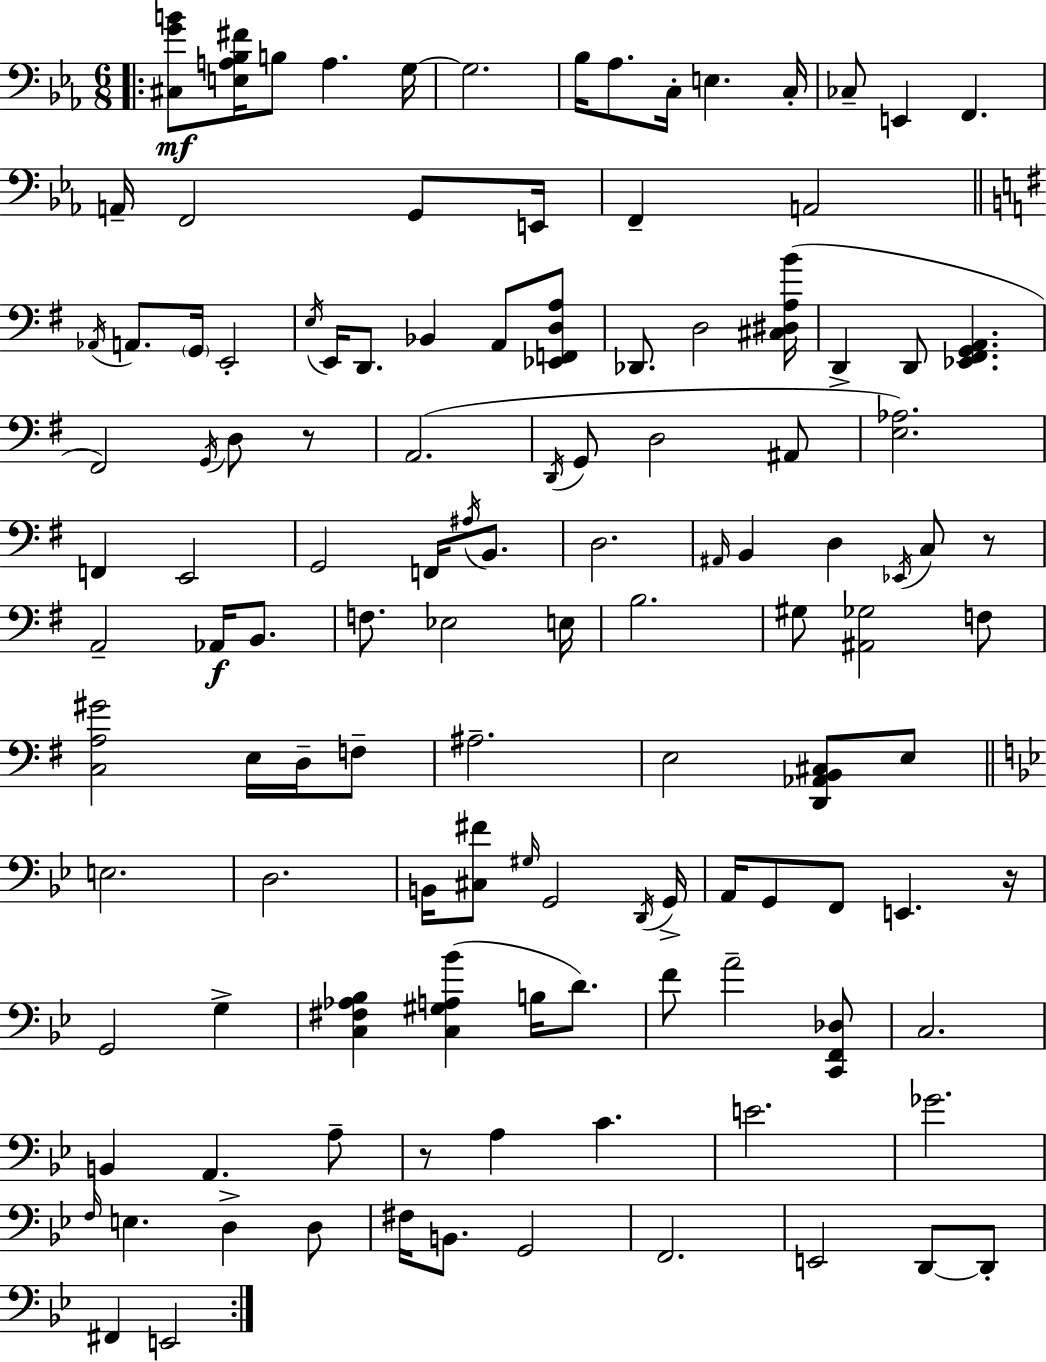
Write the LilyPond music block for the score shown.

{
  \clef bass
  \numericTimeSignature
  \time 6/8
  \key c \minor
  \repeat volta 2 { \bar ".|:" <cis g' b'>8\mf <e a bes fis'>16 b8 a4. g16~ | g2. | bes16 aes8. c16-. e4. c16-. | ces8-- e,4 f,4. | \break a,16-- f,2 g,8 e,16 | f,4-- a,2 | \bar "||" \break \key e \minor \acciaccatura { aes,16 } a,8. \parenthesize g,16 e,2-. | \acciaccatura { e16 } e,16 d,8. bes,4 a,8 <ees, f, d a>8 | des,8. d2 <cis dis a b'>16( | d,4-> d,8 <ees, fis, g, a,>4. | \break fis,2) \acciaccatura { g,16 } d8 r8 | a,2.( | \acciaccatura { d,16 } g,8 d2 ais,8 | <e aes>2.) | \break f,4 e,2 | g,2 f,16 \acciaccatura { ais16 } b,8. | d2. | \grace { ais,16 } b,4 d4 \acciaccatura { ees,16 } c8 r8 | \break a,2-- aes,16\f b,8. | f8. ees2 e16 | b2. | gis8 <ais, ges>2 f8 | \break <c a gis'>2 e16 d16-- f8-- | ais2.-- | e2 <d, aes, b, cis>8 e8 | \bar "||" \break \key bes \major e2. | d2. | b,16 <cis fis'>8 \grace { gis16 } g,2 \acciaccatura { d,16 } g,16-> | a,16 g,8 f,8 e,4. r16 | \break g,2 g4-> | <c fis aes bes>4 <c gis a bes'>4( b16 d'8.) | f'8 a'2-- <c, f, des>8 | c2. | \break b,4 a,4. a8-- | r8 a4 c'4. | e'2. | ges'2. | \break \grace { f16 } e4. d4-> d8 | fis16 b,8. g,2 | f,2. | e,2 d,8~ d,8-. | \break fis,4 e,2 | }
}